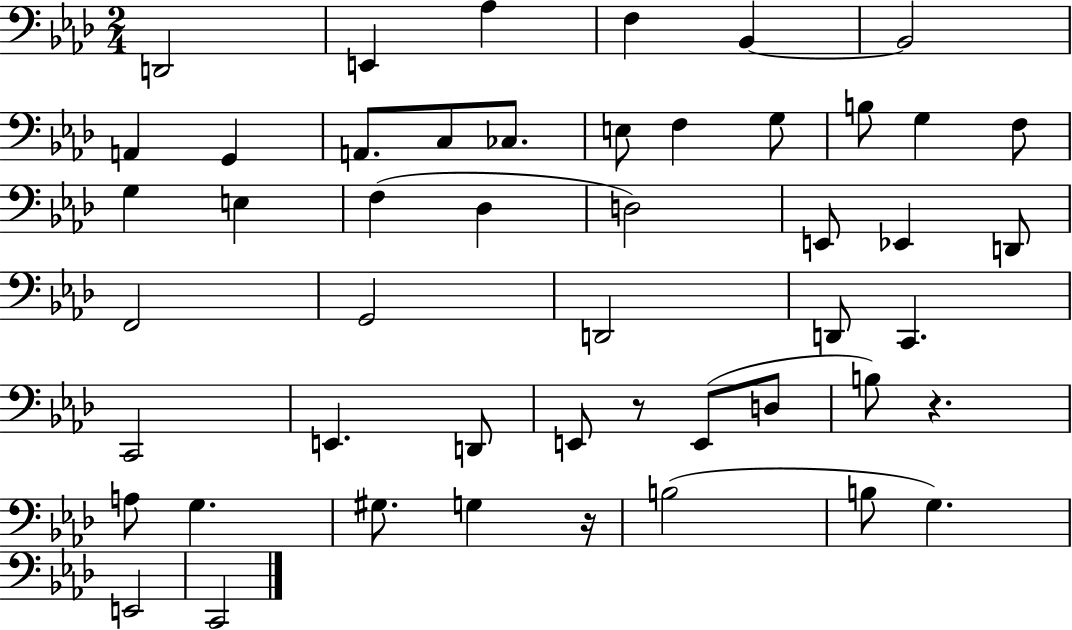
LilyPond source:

{
  \clef bass
  \numericTimeSignature
  \time 2/4
  \key aes \major
  d,2 | e,4 aes4 | f4 bes,4~ | bes,2 | \break a,4 g,4 | a,8. c8 ces8. | e8 f4 g8 | b8 g4 f8 | \break g4 e4 | f4( des4 | d2) | e,8 ees,4 d,8 | \break f,2 | g,2 | d,2 | d,8 c,4. | \break c,2 | e,4. d,8 | e,8 r8 e,8( d8 | b8) r4. | \break a8 g4. | gis8. g4 r16 | b2( | b8 g4.) | \break e,2 | c,2 | \bar "|."
}